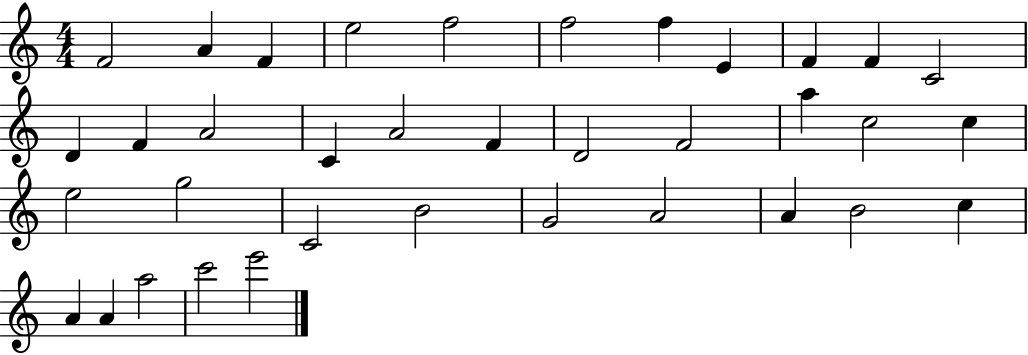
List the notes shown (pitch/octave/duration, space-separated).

F4/h A4/q F4/q E5/h F5/h F5/h F5/q E4/q F4/q F4/q C4/h D4/q F4/q A4/h C4/q A4/h F4/q D4/h F4/h A5/q C5/h C5/q E5/h G5/h C4/h B4/h G4/h A4/h A4/q B4/h C5/q A4/q A4/q A5/h C6/h E6/h